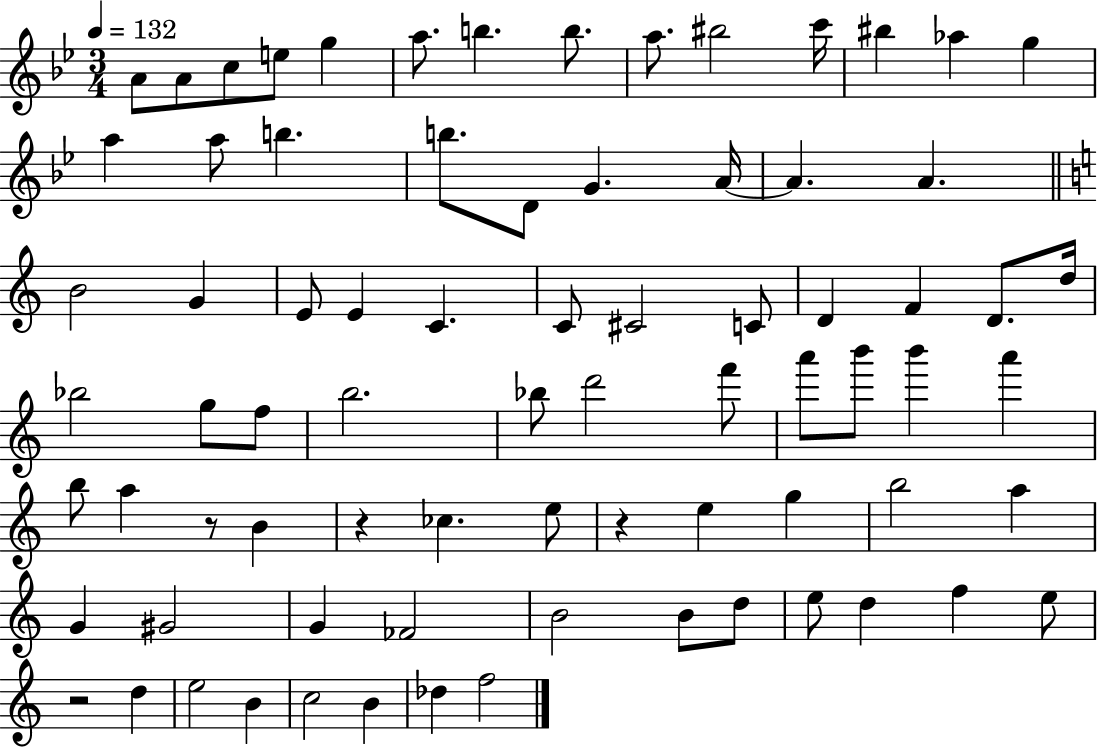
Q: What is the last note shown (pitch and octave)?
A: F5